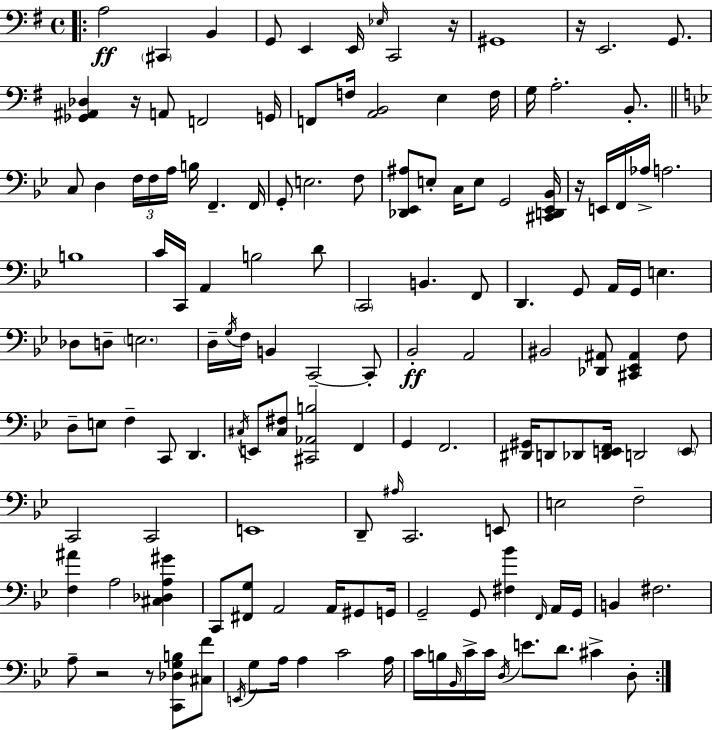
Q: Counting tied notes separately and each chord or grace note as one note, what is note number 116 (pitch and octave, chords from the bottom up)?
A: B2